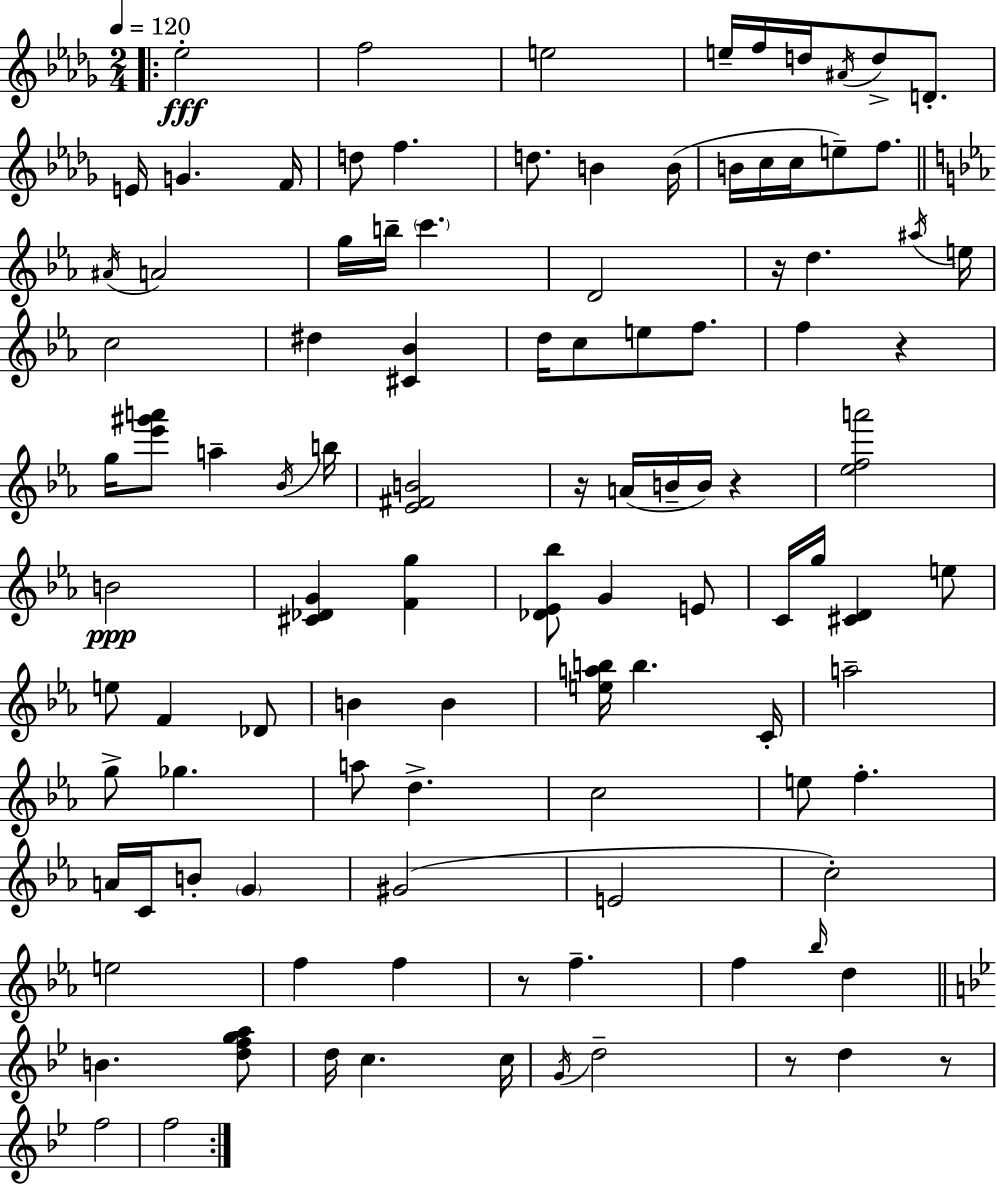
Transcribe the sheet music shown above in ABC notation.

X:1
T:
M:2/4
L:1/8
Q:1/4=120
K:Bbm
|: !fff!.e4 | f4 | =e4 | !tenuto!=e/2 f/2 =d/2 {/^A/2} !accent!=d .=D3/2 |
=E/2 =G3 F/2 | =d f3 | =d3/2 =B2 (=B/2 | =B/2 c/2 c/2 !tenuto!=e) f3/2 ||
K:Eb
{/^A/2} =A4 | g/2 !tenuto!=b/2 c'3 | D4 | z/2 d3 {/^a/2} =e/2 |
c4 | ^d2 [^CB]2 | d/2 c =e f3/2 | f2 z2 |
g/2 [e'^g'=a'] !tenuto!=a2 {/B/2} =b/2 | [E^F=B]4 | z/2 (=A/2 !tenuto!=B/2 =B/2) z2 | [ef=a']4 |
!ppp!=B4 | [^C_DG]2 [Fg]2 | [_DEb] G2 =E | C/2 g/2 [^CD]2 =e |
=e F2 _D | =B2 =B2 | [=e=a=b]/2 =b3 .C/2 | !tenuto!=a4 |
!accent!g _g3 | =a !accent!d3 | c4 | =e .f3 |
=A/2 C/2 .=B G2 | (^G4 | =E4 | .c4) |
=e4 | f2 f2 | z !tenuto!f3 | f2 {b/2} d2 ||
K:Gm
=B3 [dfga] | d/2 c3 c/2 | {/G/2} !tenuto!d4 | z d2 z |
f4 | f4 :|